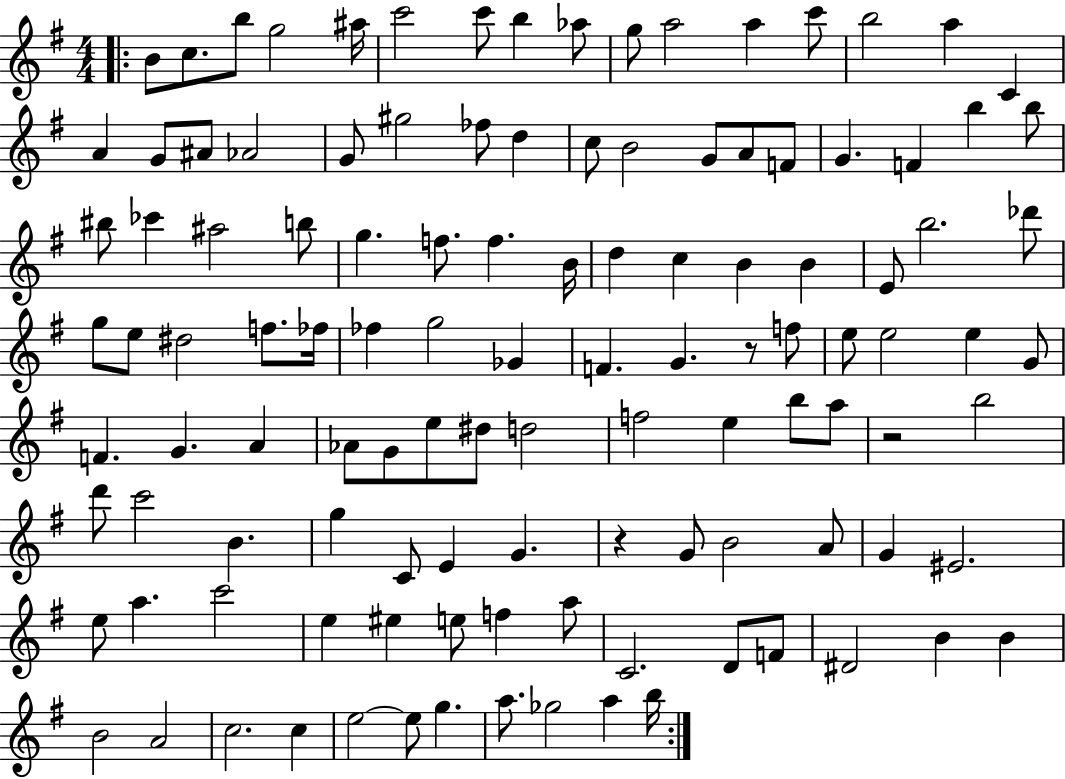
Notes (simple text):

B4/e C5/e. B5/e G5/h A#5/s C6/h C6/e B5/q Ab5/e G5/e A5/h A5/q C6/e B5/h A5/q C4/q A4/q G4/e A#4/e Ab4/h G4/e G#5/h Fb5/e D5/q C5/e B4/h G4/e A4/e F4/e G4/q. F4/q B5/q B5/e B#5/e Cb6/q A#5/h B5/e G5/q. F5/e. F5/q. B4/s D5/q C5/q B4/q B4/q E4/e B5/h. Db6/e G5/e E5/e D#5/h F5/e. Fb5/s Fb5/q G5/h Gb4/q F4/q. G4/q. R/e F5/e E5/e E5/h E5/q G4/e F4/q. G4/q. A4/q Ab4/e G4/e E5/e D#5/e D5/h F5/h E5/q B5/e A5/e R/h B5/h D6/e C6/h B4/q. G5/q C4/e E4/q G4/q. R/q G4/e B4/h A4/e G4/q E#4/h. E5/e A5/q. C6/h E5/q E#5/q E5/e F5/q A5/e C4/h. D4/e F4/e D#4/h B4/q B4/q B4/h A4/h C5/h. C5/q E5/h E5/e G5/q. A5/e. Gb5/h A5/q B5/s